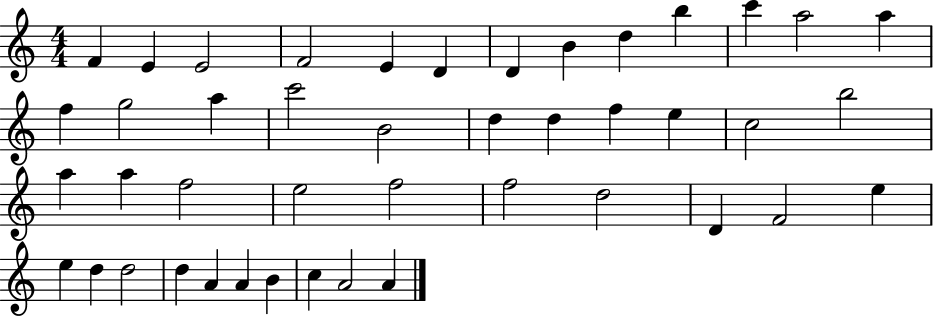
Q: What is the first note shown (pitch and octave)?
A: F4